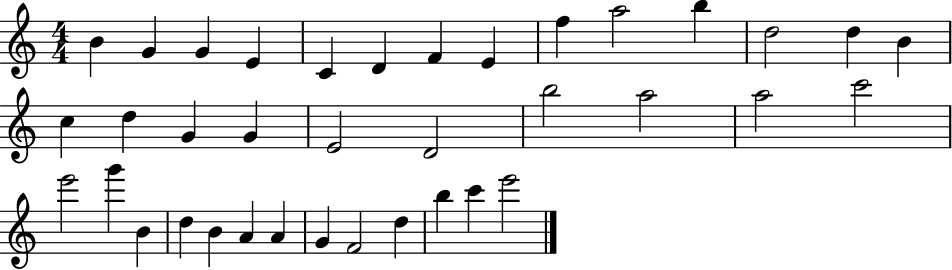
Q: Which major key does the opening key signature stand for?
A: C major